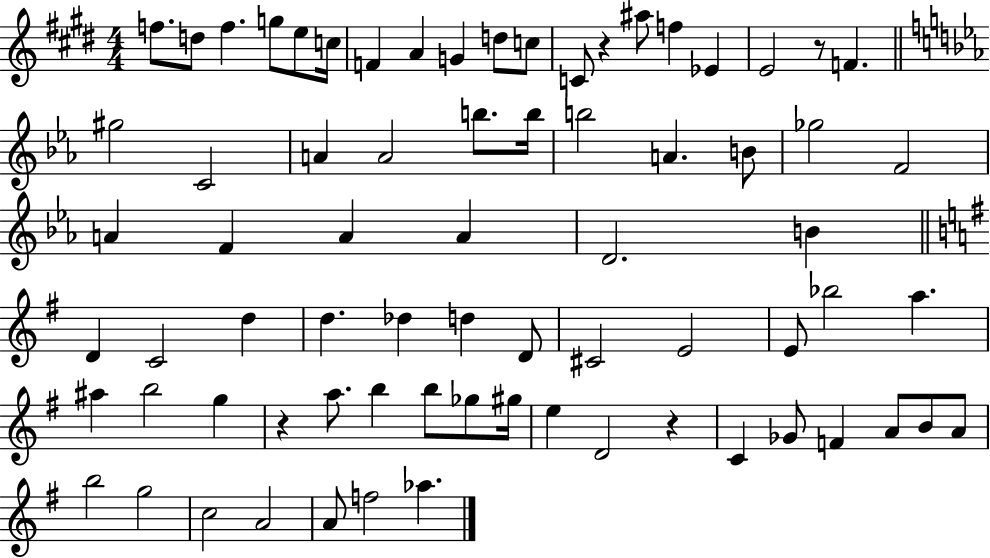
{
  \clef treble
  \numericTimeSignature
  \time 4/4
  \key e \major
  f''8. d''8 f''4. g''8 e''8 c''16 | f'4 a'4 g'4 d''8 c''8 | c'8 r4 ais''8 f''4 ees'4 | e'2 r8 f'4. | \break \bar "||" \break \key c \minor gis''2 c'2 | a'4 a'2 b''8. b''16 | b''2 a'4. b'8 | ges''2 f'2 | \break a'4 f'4 a'4 a'4 | d'2. b'4 | \bar "||" \break \key e \minor d'4 c'2 d''4 | d''4. des''4 d''4 d'8 | cis'2 e'2 | e'8 bes''2 a''4. | \break ais''4 b''2 g''4 | r4 a''8. b''4 b''8 ges''8 gis''16 | e''4 d'2 r4 | c'4 ges'8 f'4 a'8 b'8 a'8 | \break b''2 g''2 | c''2 a'2 | a'8 f''2 aes''4. | \bar "|."
}